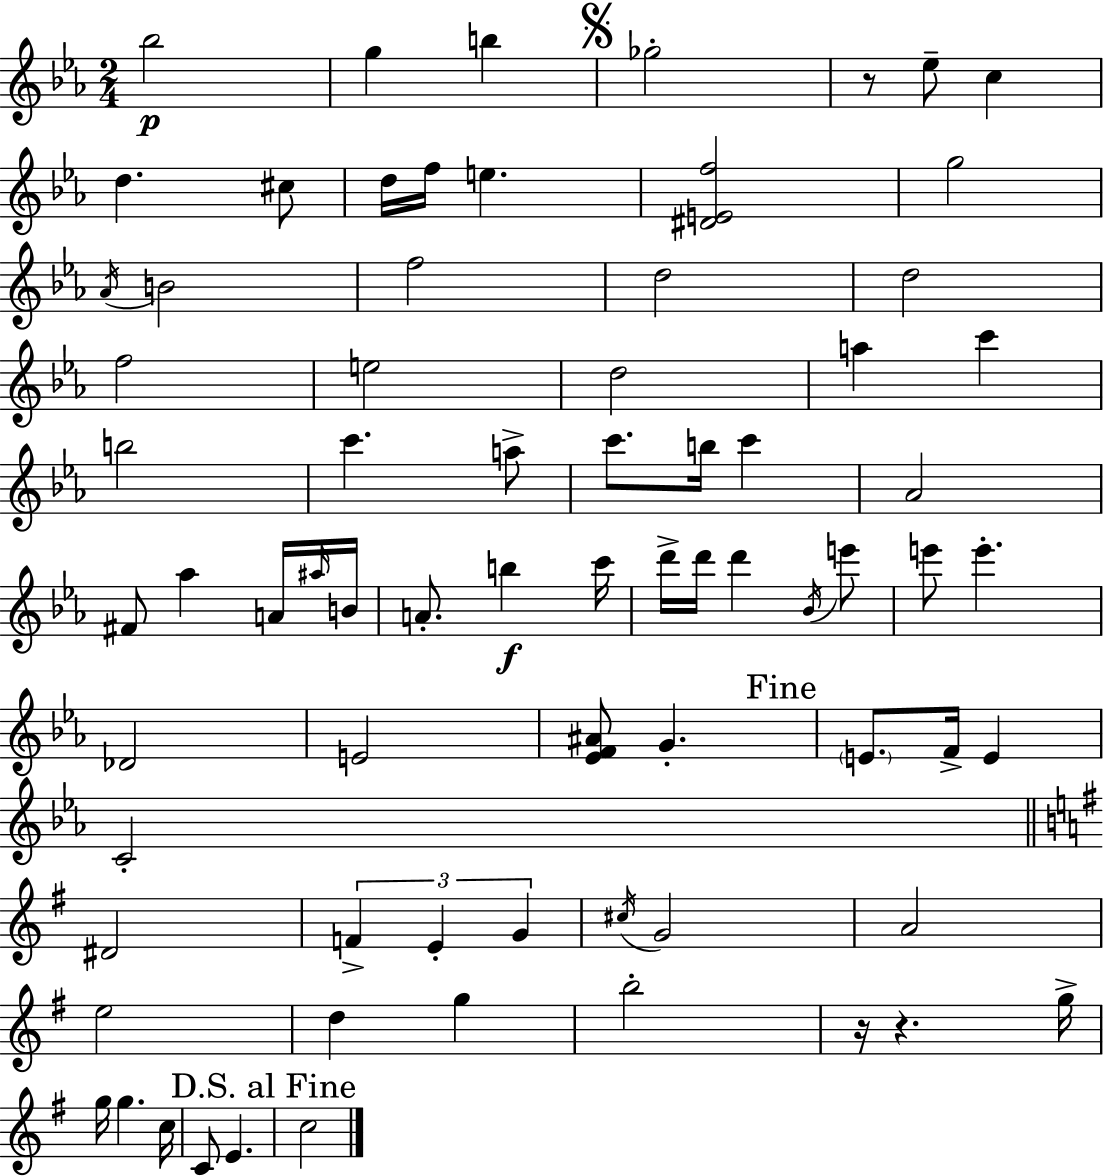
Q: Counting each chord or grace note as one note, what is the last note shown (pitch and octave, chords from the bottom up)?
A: C5